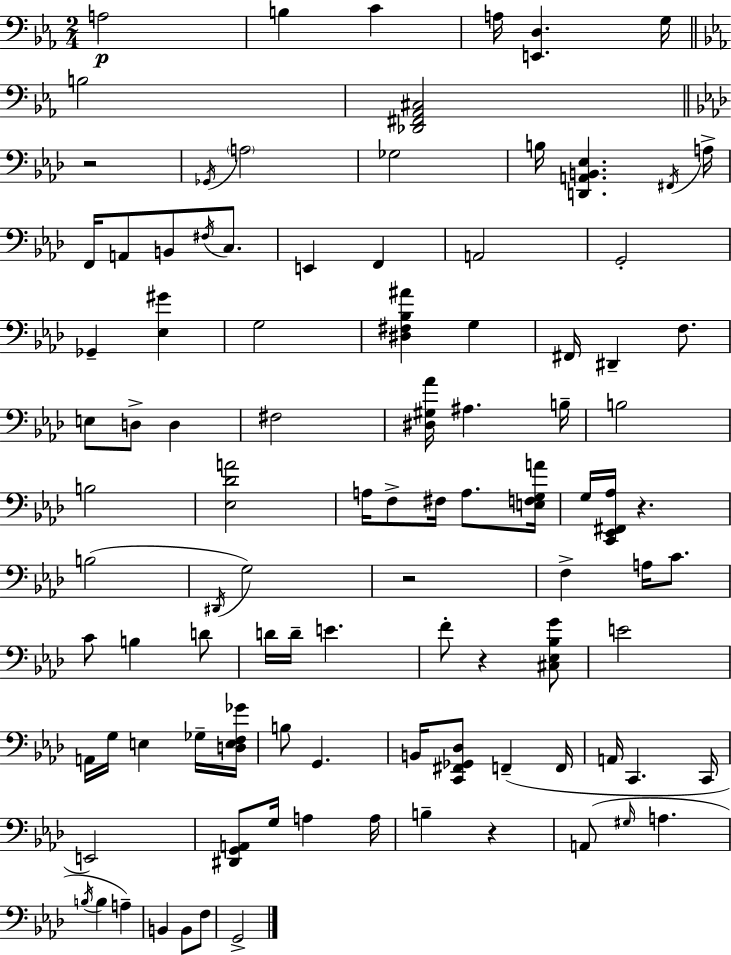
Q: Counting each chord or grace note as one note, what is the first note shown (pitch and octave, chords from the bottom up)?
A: A3